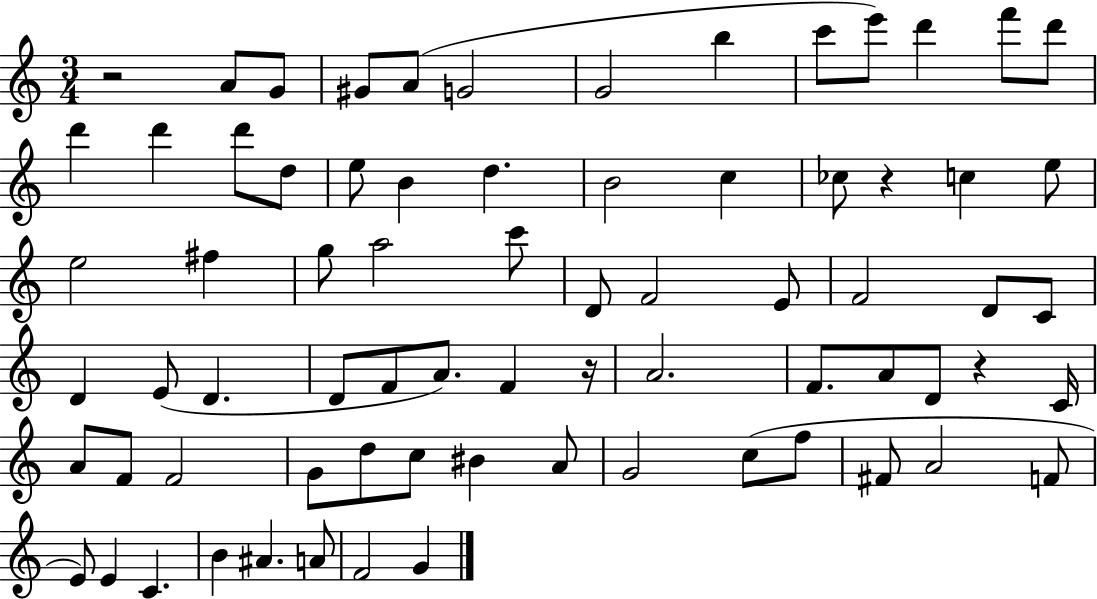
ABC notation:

X:1
T:
M:3/4
L:1/8
K:C
z4 A G | ^G (A =G4 | G4 b2 | c' e') d'2 f' d' |
d'2 d'2 d' d | e B2 d3 | B4 c2 | _c z2 =c2 e |
e4 ^f2 | g a4 c' | D F4 E | F4 D C |
D2 (E D3 | D F A3/2) F2 z/2 | A6 | F3/2 A D z2 C/2 |
A F F4 | G d c ^B2 A | G4 (c f | ^F A4 =F |
E) E2 C3 | B2 ^A3 =A | F4 G2 |]